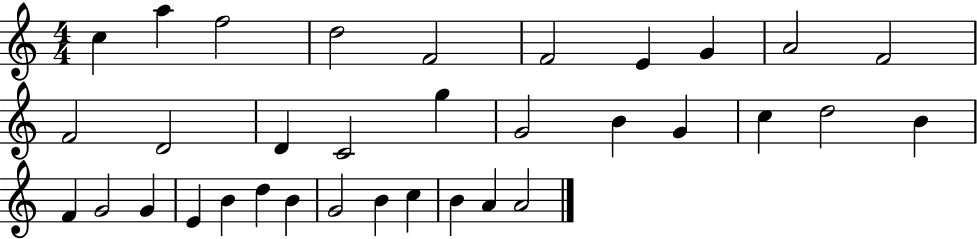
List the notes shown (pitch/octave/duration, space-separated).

C5/q A5/q F5/h D5/h F4/h F4/h E4/q G4/q A4/h F4/h F4/h D4/h D4/q C4/h G5/q G4/h B4/q G4/q C5/q D5/h B4/q F4/q G4/h G4/q E4/q B4/q D5/q B4/q G4/h B4/q C5/q B4/q A4/q A4/h